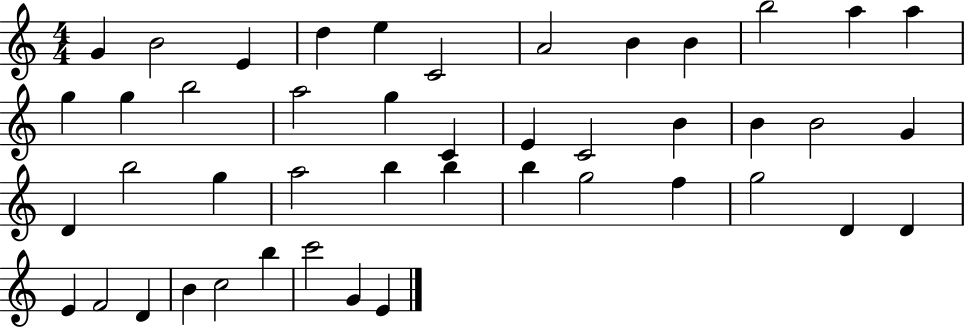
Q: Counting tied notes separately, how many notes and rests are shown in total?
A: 45